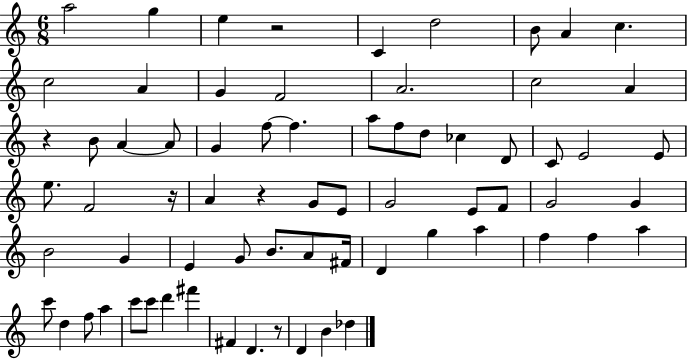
A5/h G5/q E5/q R/h C4/q D5/h B4/e A4/q C5/q. C5/h A4/q G4/q F4/h A4/h. C5/h A4/q R/q B4/e A4/q A4/e G4/q F5/e F5/q. A5/e F5/e D5/e Cb5/q D4/e C4/e E4/h E4/e E5/e. F4/h R/s A4/q R/q G4/e E4/e G4/h E4/e F4/e G4/h G4/q B4/h G4/q E4/q G4/e B4/e. A4/e F#4/s D4/q G5/q A5/q F5/q F5/q A5/q C6/e D5/q F5/e A5/q C6/e C6/e D6/q F#6/q F#4/q D4/q. R/e D4/q B4/q Db5/q